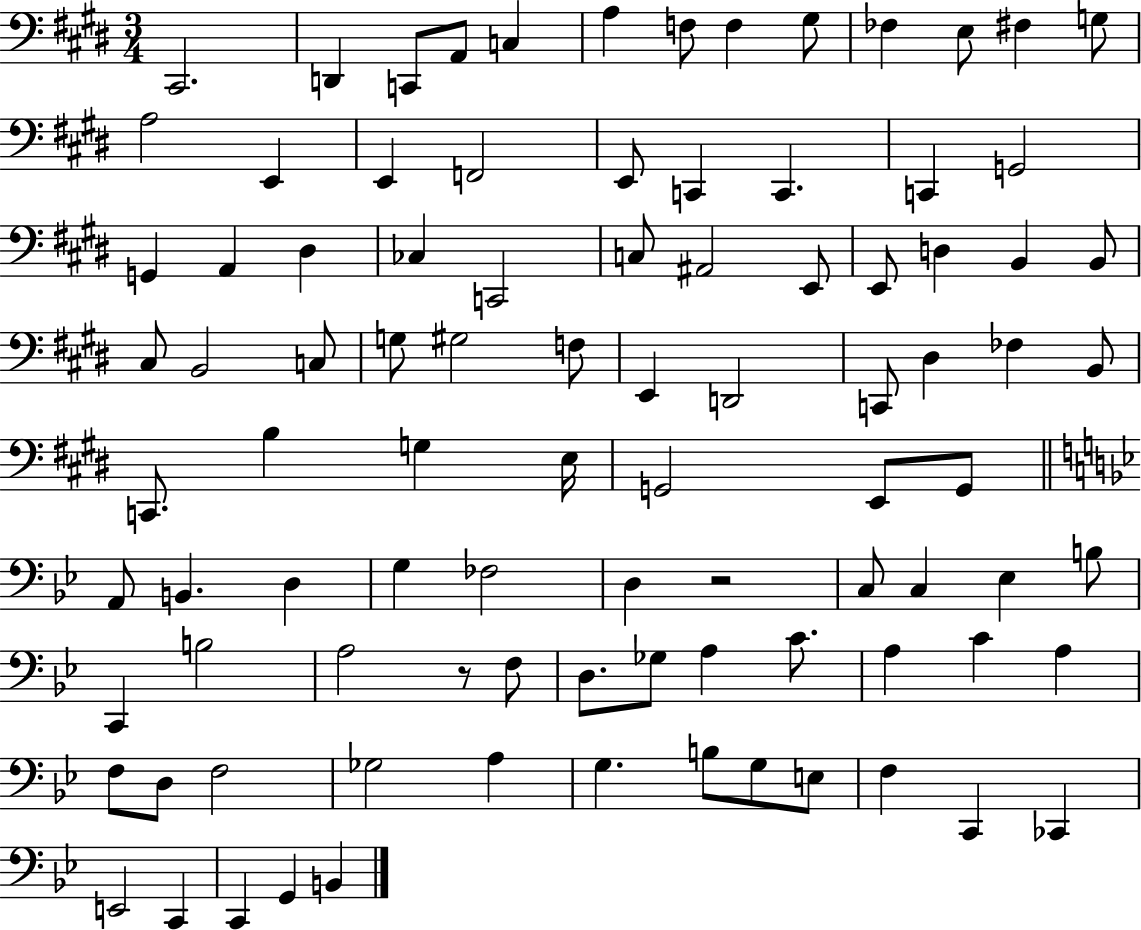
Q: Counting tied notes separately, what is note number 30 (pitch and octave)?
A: E2